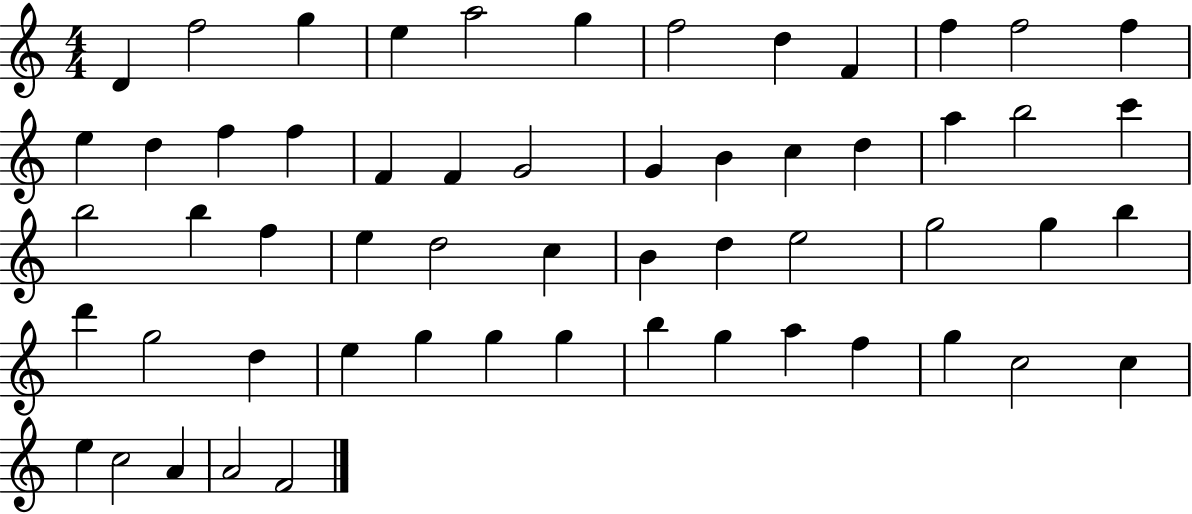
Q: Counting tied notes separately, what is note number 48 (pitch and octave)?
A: A5